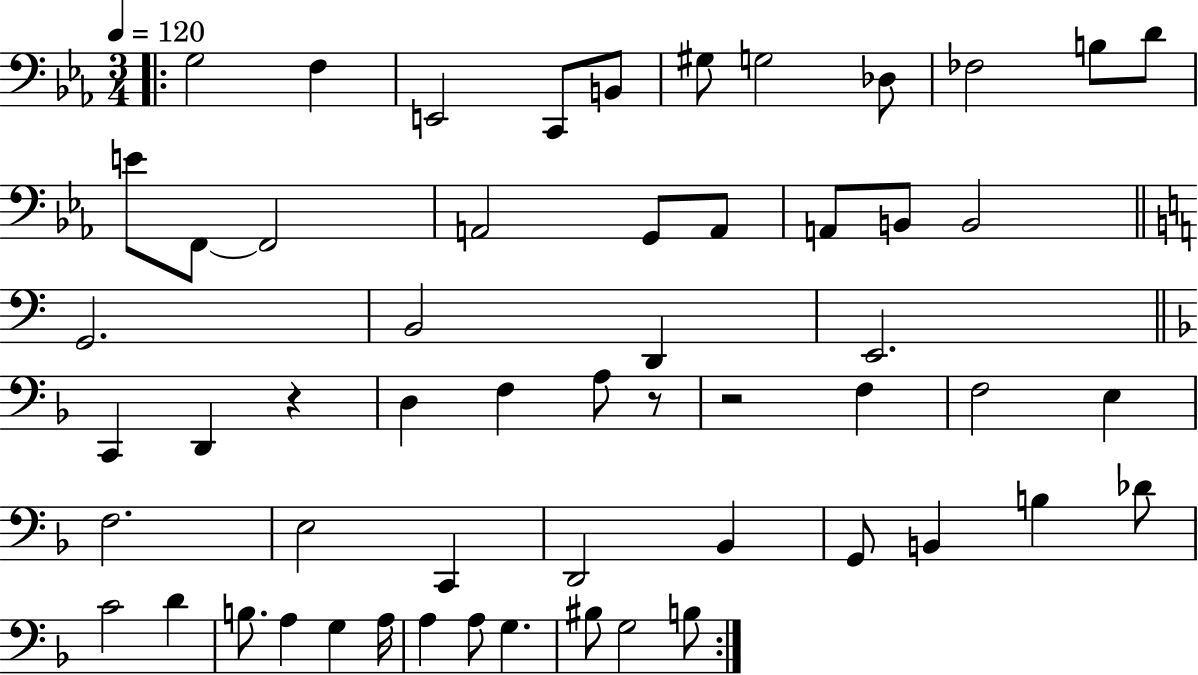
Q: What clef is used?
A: bass